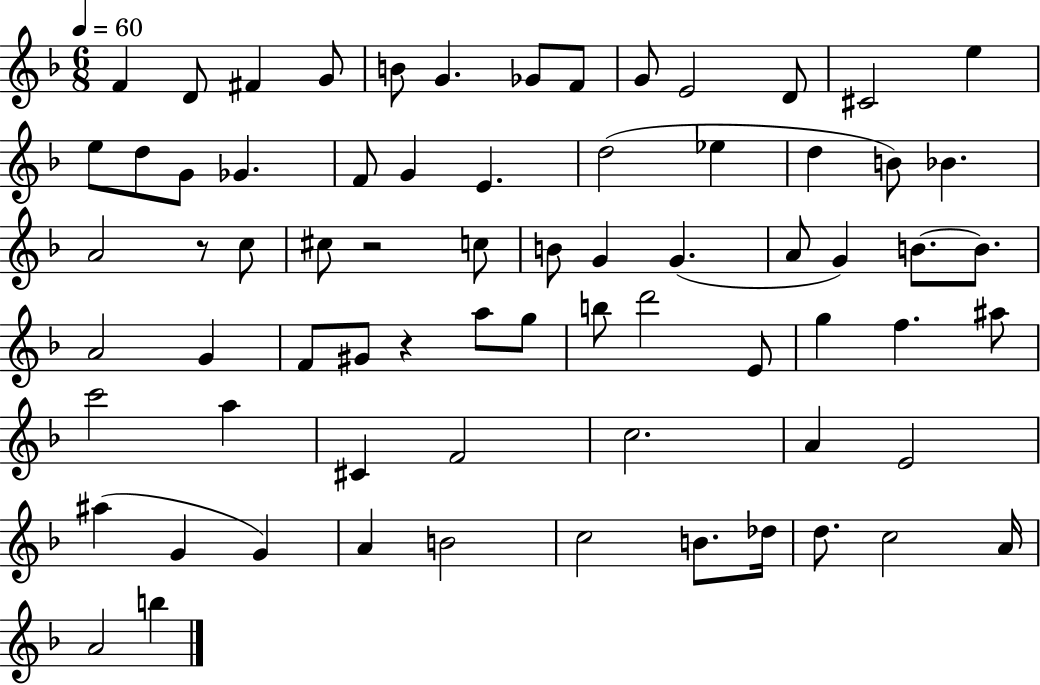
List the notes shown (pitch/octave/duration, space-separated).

F4/q D4/e F#4/q G4/e B4/e G4/q. Gb4/e F4/e G4/e E4/h D4/e C#4/h E5/q E5/e D5/e G4/e Gb4/q. F4/e G4/q E4/q. D5/h Eb5/q D5/q B4/e Bb4/q. A4/h R/e C5/e C#5/e R/h C5/e B4/e G4/q G4/q. A4/e G4/q B4/e. B4/e. A4/h G4/q F4/e G#4/e R/q A5/e G5/e B5/e D6/h E4/e G5/q F5/q. A#5/e C6/h A5/q C#4/q F4/h C5/h. A4/q E4/h A#5/q G4/q G4/q A4/q B4/h C5/h B4/e. Db5/s D5/e. C5/h A4/s A4/h B5/q